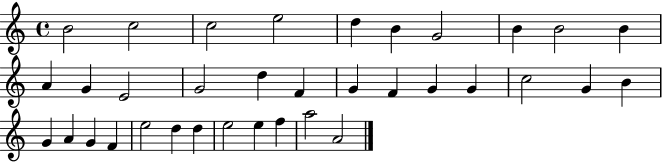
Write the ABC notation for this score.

X:1
T:
M:C
L:1/8
K:C
B4 c4 | c4 e4 | d2 B2 G4 | B2 B4 B2 |
A2 G2 E4 | G4 d2 F2 | G2 F2 G2 G2 | c4 G2 B2 |
G2 A2 G2 F2 | e4 d2 d2 | e4 e2 f2 | a4 A4 |]